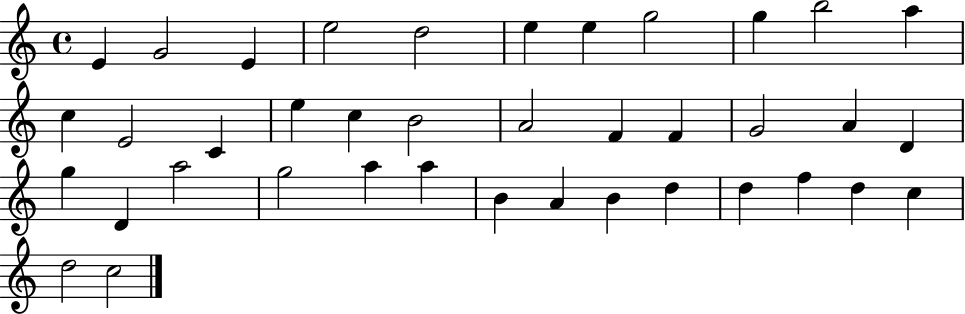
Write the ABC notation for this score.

X:1
T:
M:C
L:1/8
K:C
E2 G4 E2 | e4 d4 | e2 e2 g4 | g2 b4 a2 |
c2 E4 C2 | e2 c2 B4 | A4 F2 F2 | G4 A2 D2 |
g2 D2 a4 | g4 a2 a2 | B2 A2 B2 d2 | d2 f2 d2 c2 |
d4 c4 |]